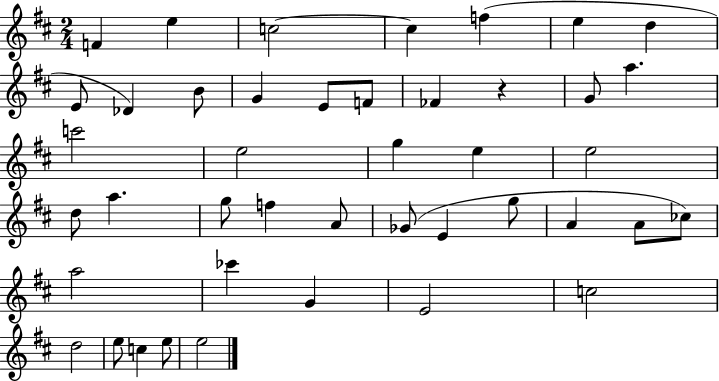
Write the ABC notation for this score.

X:1
T:
M:2/4
L:1/8
K:D
=F2 e2 | =c4- | =c2 (=f2 | e2 d2 |
E _D2) B | G2 E =F | _F2 z2 | G a3 |
=c'4 | e4 | g2 e2 | e4 |
d a3 | g =f2 A | (_G E2 =g | A2 A _c) |
a4 | _c'2 G2 | E4 | =c4 |
d4 | e =c2 e | e4 |]